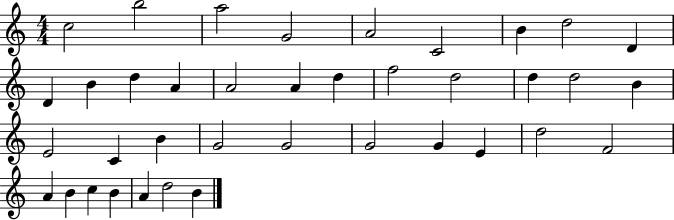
C5/h B5/h A5/h G4/h A4/h C4/h B4/q D5/h D4/q D4/q B4/q D5/q A4/q A4/h A4/q D5/q F5/h D5/h D5/q D5/h B4/q E4/h C4/q B4/q G4/h G4/h G4/h G4/q E4/q D5/h F4/h A4/q B4/q C5/q B4/q A4/q D5/h B4/q